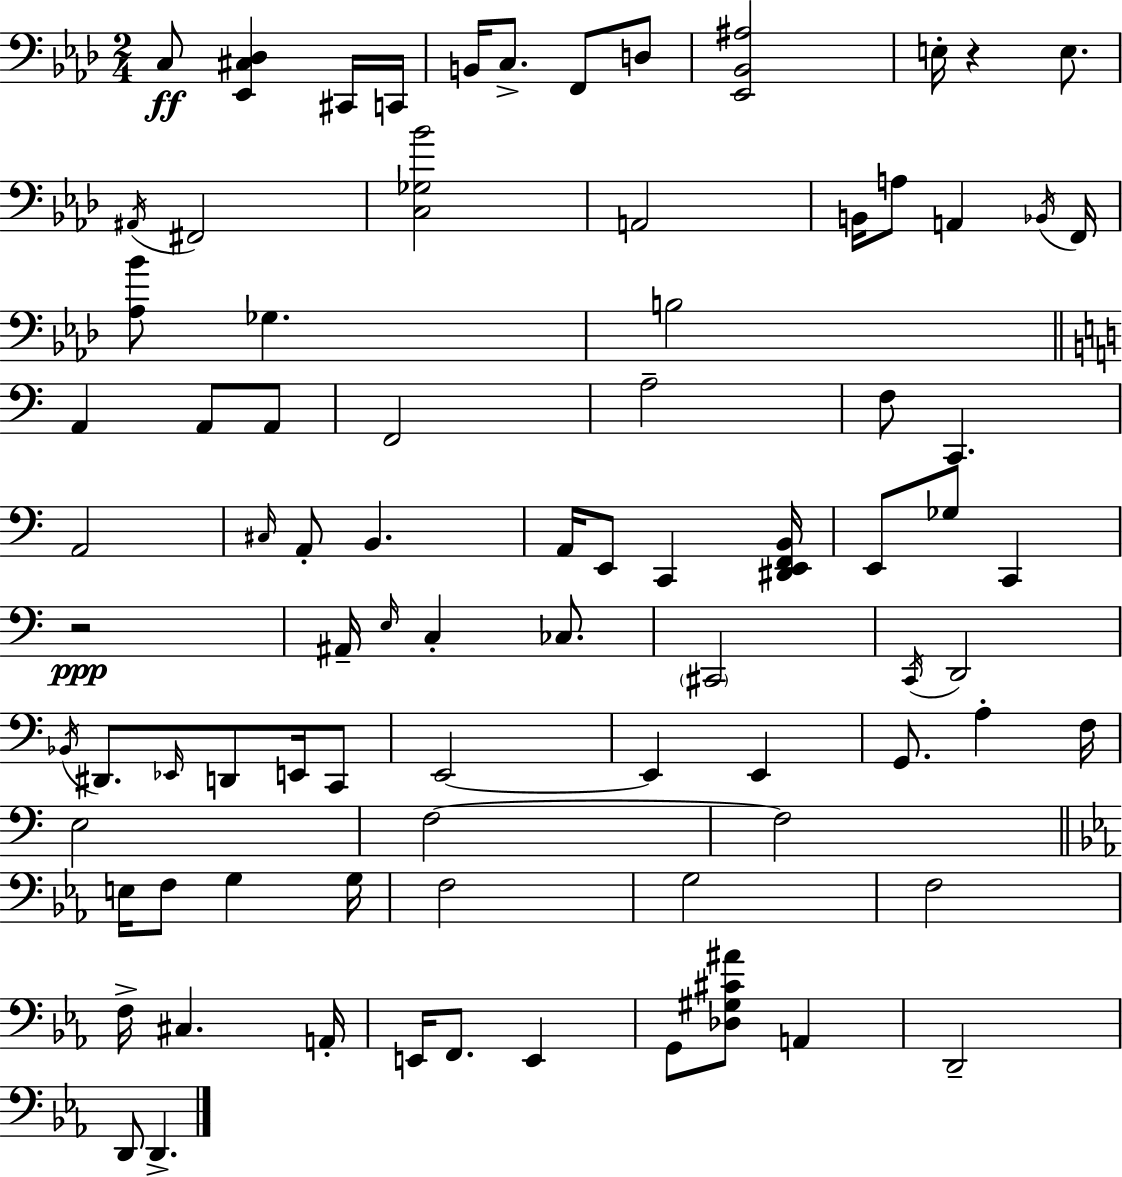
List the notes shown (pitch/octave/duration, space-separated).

C3/e [Eb2,C#3,Db3]/q C#2/s C2/s B2/s C3/e. F2/e D3/e [Eb2,Bb2,A#3]/h E3/s R/q E3/e. {A#2/s} F#2/h [C3,Gb3,Bb4]/h A2/h B2/s A3/e A2/q {Bb2/s} F2/s [Ab3,Bb4]/e Gb3/q. B3/h A2/q A2/e A2/e F2/h A3/h F3/e C2/q. A2/h {C#3/s} A2/e B2/q. A2/s E2/e C2/q [D#2,E2,F2,B2]/s E2/e Gb3/e C2/q R/h A#2/s {E3/s} C3/q Cb3/e. C#2/h {C2/s} D2/h {Bb2/s} D#2/e. {Eb2/s} D2/e E2/s C2/e E2/h E2/q E2/q G2/e. A3/q F3/s E3/h F3/h F3/h E3/s F3/e G3/q G3/s F3/h G3/h F3/h F3/s C#3/q. A2/s E2/s F2/e. E2/q G2/e [Db3,G#3,C#4,A#4]/e A2/q D2/h D2/e D2/q.